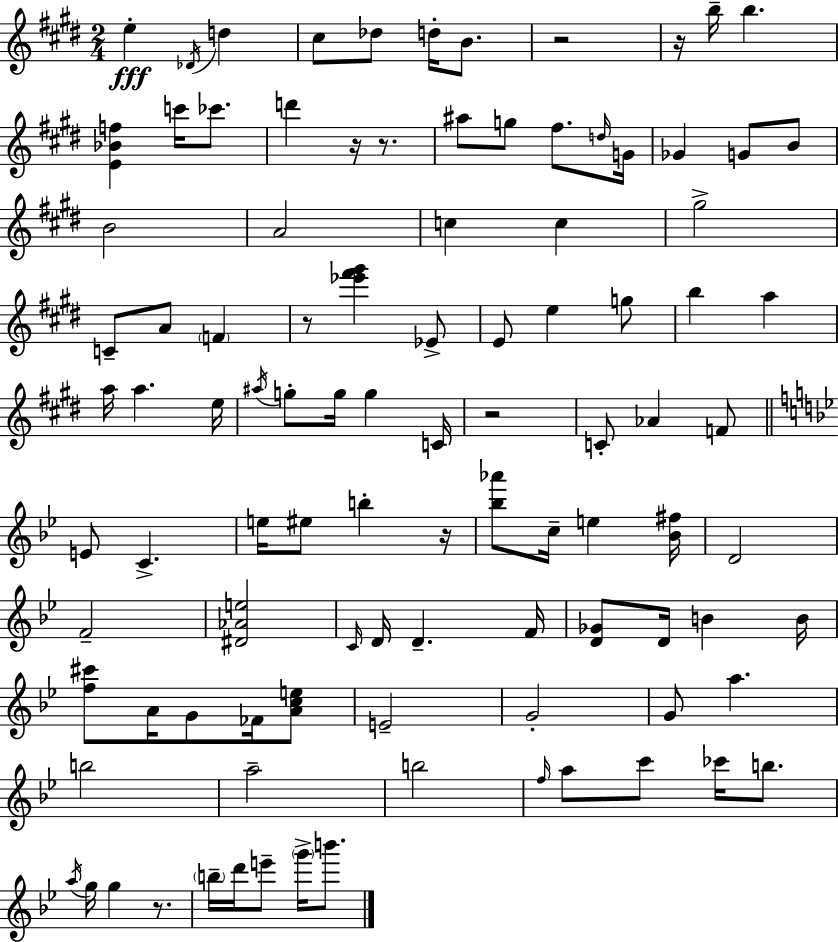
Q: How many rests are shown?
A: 8